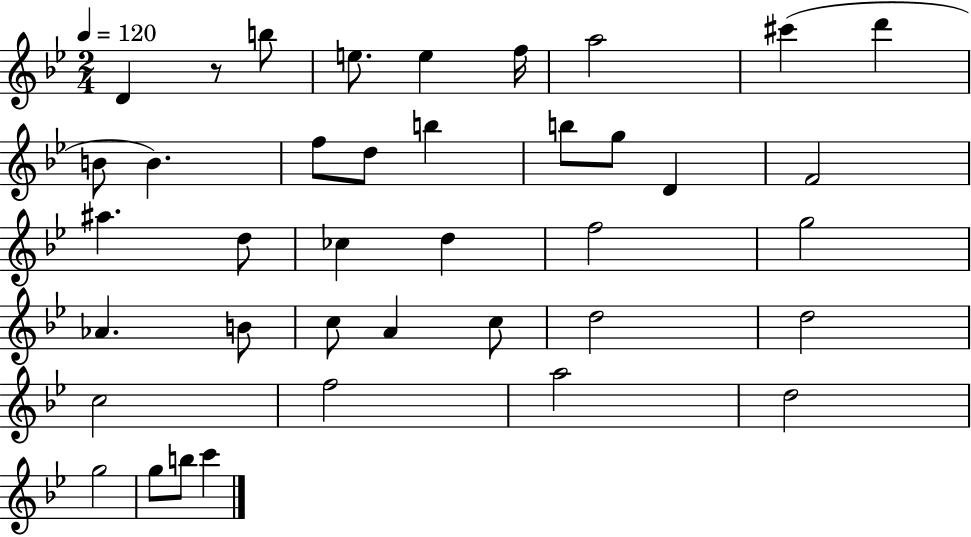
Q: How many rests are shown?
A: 1